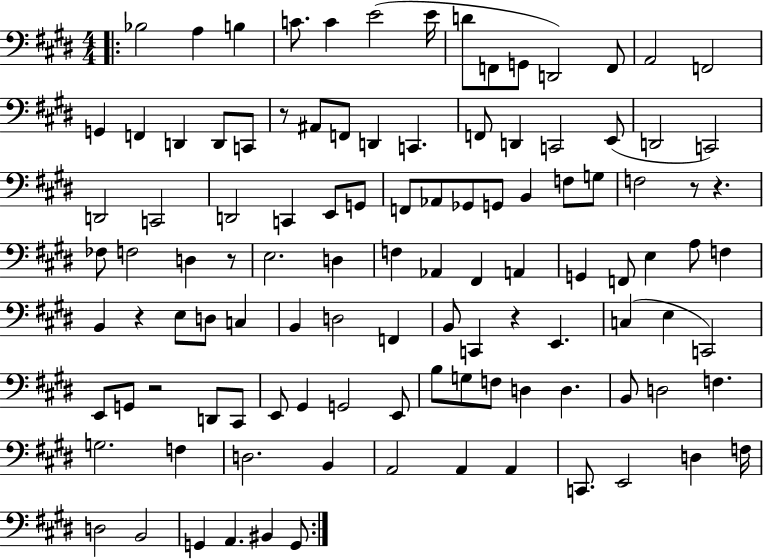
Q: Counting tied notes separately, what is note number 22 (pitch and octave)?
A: D2